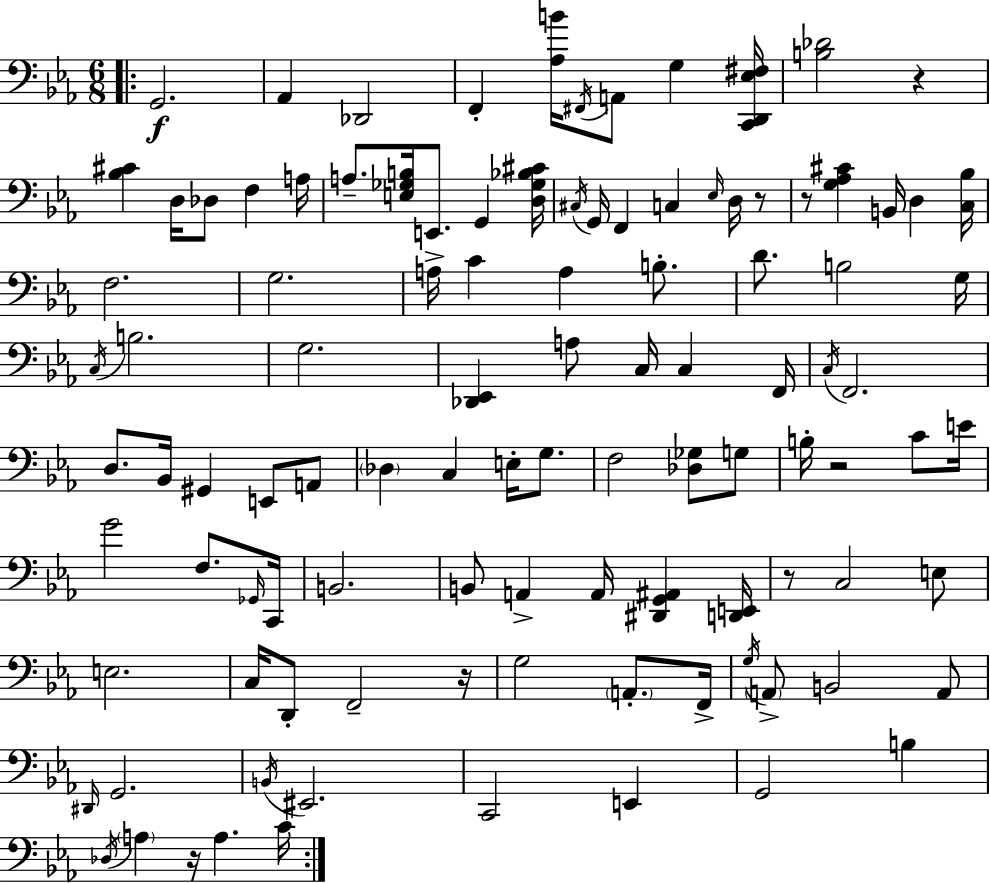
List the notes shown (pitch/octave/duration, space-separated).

G2/h. Ab2/q Db2/h F2/q [Ab3,B4]/s {F#2/s} A2/e G3/q [C2,D2,Eb3,F#3]/s [B3,Db4]/h R/q [Bb3,C#4]/q D3/s Db3/e F3/q A3/s A3/e. [E3,Gb3,B3]/s E2/e. G2/q [D3,Gb3,Bb3,C#4]/s {C#3/s} G2/s F2/q C3/q {Eb3/s} D3/s R/e R/e [G3,Ab3,C#4]/q B2/s D3/q [C3,Bb3]/s F3/h. G3/h. A3/s C4/q A3/q B3/e. D4/e. B3/h G3/s {C3/s} B3/h. G3/h. [Db2,Eb2]/q A3/e C3/s C3/q F2/s {C3/s} F2/h. D3/e. Bb2/s G#2/q E2/e A2/e Db3/q C3/q E3/s G3/e. F3/h [Db3,Gb3]/e G3/e B3/s R/h C4/e E4/s G4/h F3/e. {Gb2/s} C2/s B2/h. B2/e A2/q A2/s [D#2,G2,A#2]/q [D2,E2]/s R/e C3/h E3/e E3/h. C3/s D2/e F2/h R/s G3/h A2/e. F2/s {G3/s} A2/e B2/h A2/e {D#2/s} G2/h. {B2/s} E#2/h. C2/h E2/q G2/h B3/q {Db3/s} A3/q R/s A3/q. C4/s